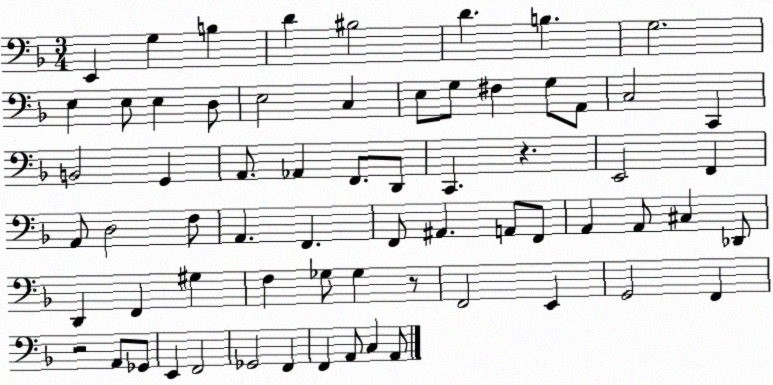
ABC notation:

X:1
T:
M:3/4
L:1/8
K:F clef=bass
E,,2 G,2 =B,2 | D2 ^B,4 | D3 =B,3 | G,6 |
E,2 E, E,2 D, | E,4 C,2 | E, G, ^F,2 G, A,, | C,4 C,,2 |
=B,,4 G,,2 | A,,3/2 _A,,2 F,,3/2 D,, | C,,3 z3 | E,,4 F,,2 |
A,, D,4 F, | A,,3 F,,3 | F,, ^A,,3 =A,, F,, | A,,2 A,, ^C,2 _D,, |
D,,2 F,,2 ^G,2 | F,2 _G, _G,2 z | F,,4 E,,2 | G,,4 F,,2 |
z4 A,, _G,, | E,,2 F,,4 | _G,,4 F,,2 | F,,2 A,, C,2 A,, |]